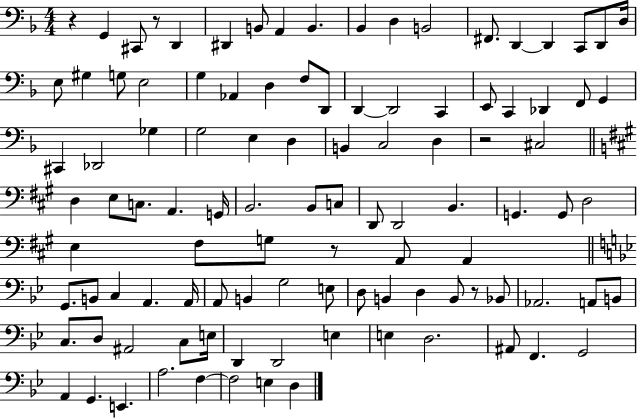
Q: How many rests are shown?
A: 5